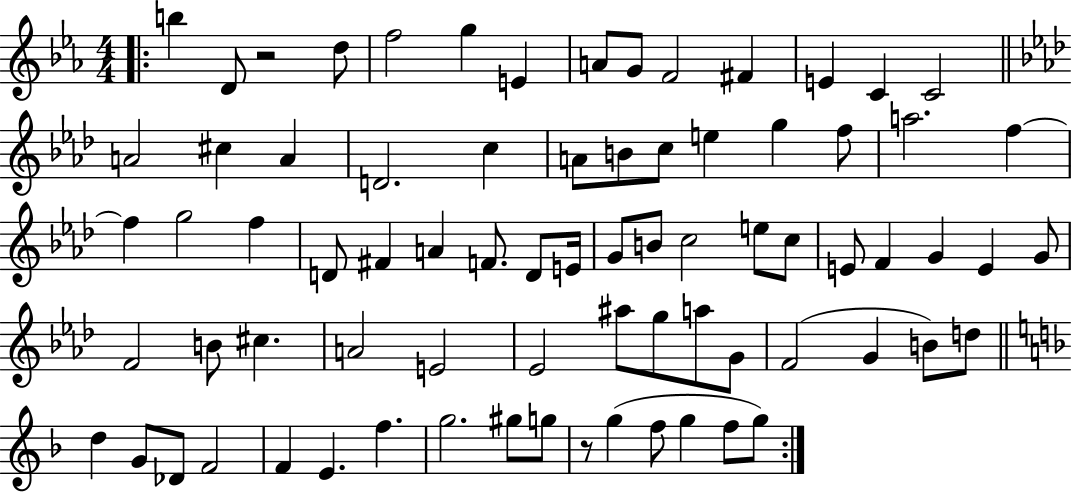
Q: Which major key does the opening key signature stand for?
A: Eb major